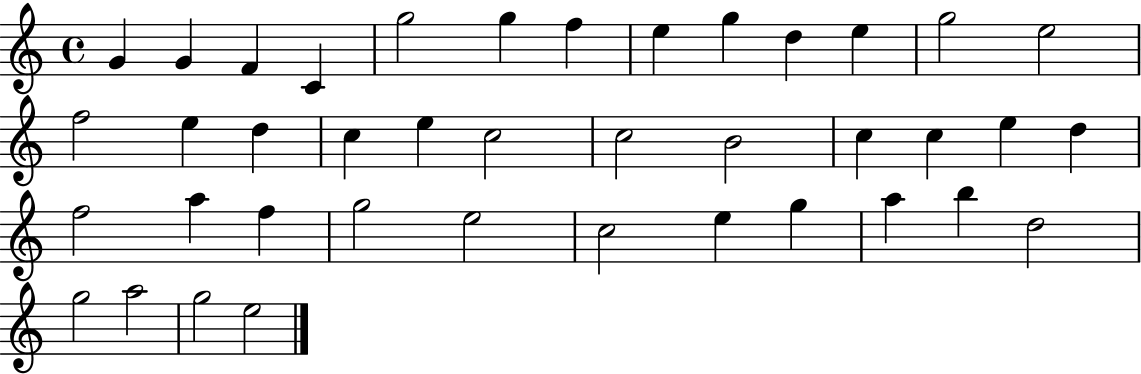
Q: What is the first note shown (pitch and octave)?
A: G4